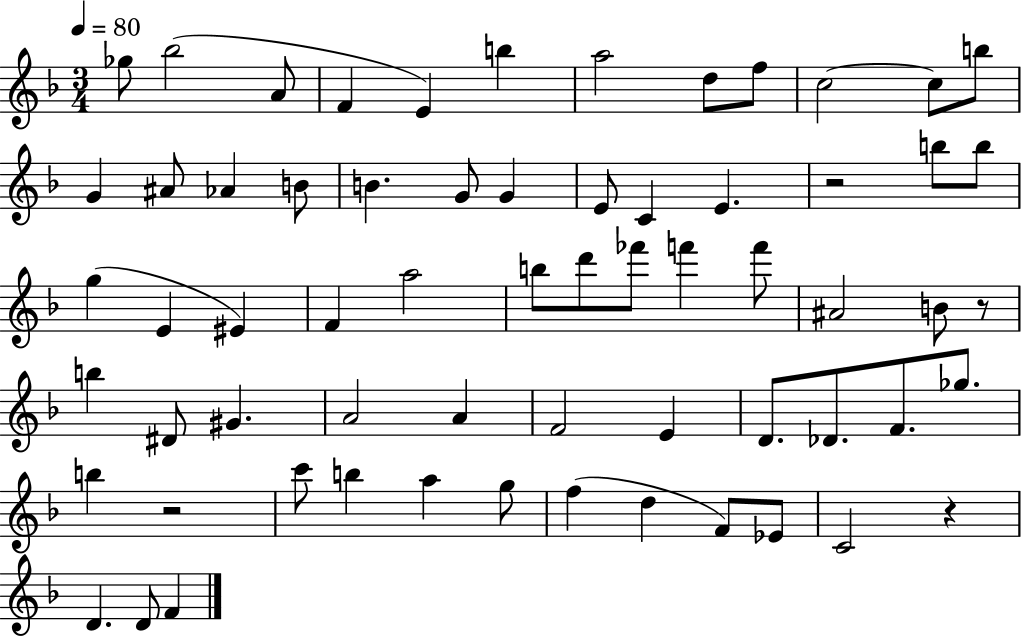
X:1
T:
M:3/4
L:1/8
Q:1/4=80
K:F
_g (b4 A | F2 E2) =b2 | a4 d f | c4- c =b |
G2 ^A _A2 =B | =B3 G G2 | E C2 E3 | z4 =b =b |
(g2 E2 ^E2) | F2 a4 | =b d' _f' =f'2 =f' | ^A4 =B z |
=b2 ^D ^G3 | A4 A2 | F4 E2 | D3/2 _D3/2 F3/2 _g3/2 |
=b2 z4 | c' =b2 a2 g | (f2 d2 F) _E | C4 z2 |
D3 D F2 |]